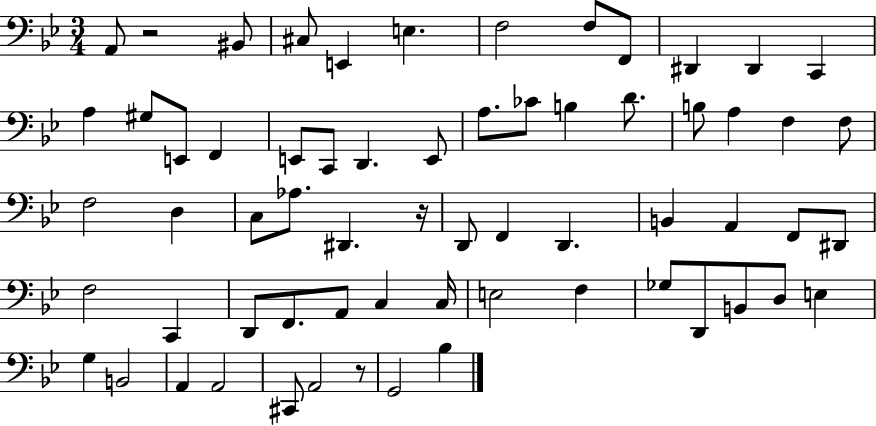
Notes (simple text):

A2/e R/h B#2/e C#3/e E2/q E3/q. F3/h F3/e F2/e D#2/q D#2/q C2/q A3/q G#3/e E2/e F2/q E2/e C2/e D2/q. E2/e A3/e. Cb4/e B3/q D4/e. B3/e A3/q F3/q F3/e F3/h D3/q C3/e Ab3/e. D#2/q. R/s D2/e F2/q D2/q. B2/q A2/q F2/e D#2/e F3/h C2/q D2/e F2/e. A2/e C3/q C3/s E3/h F3/q Gb3/e D2/e B2/e D3/e E3/q G3/q B2/h A2/q A2/h C#2/e A2/h R/e G2/h Bb3/q